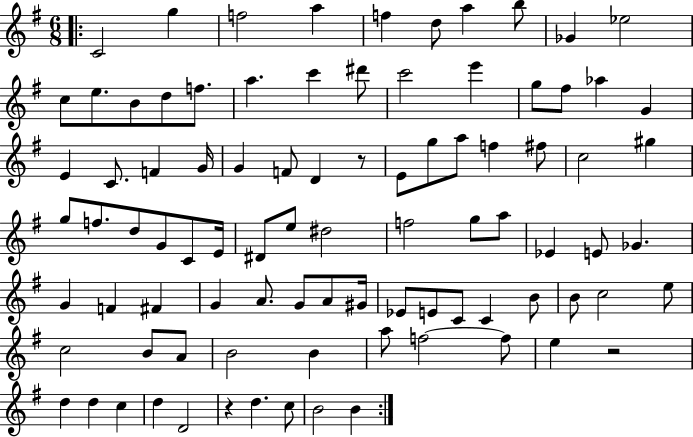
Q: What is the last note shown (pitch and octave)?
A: B4